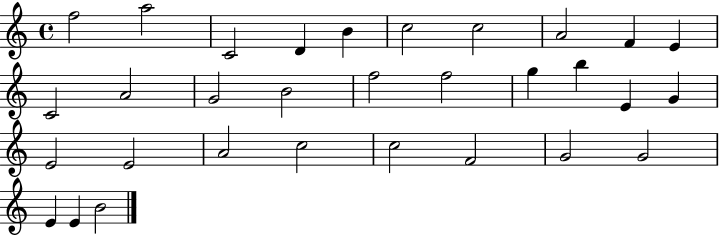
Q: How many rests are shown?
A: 0